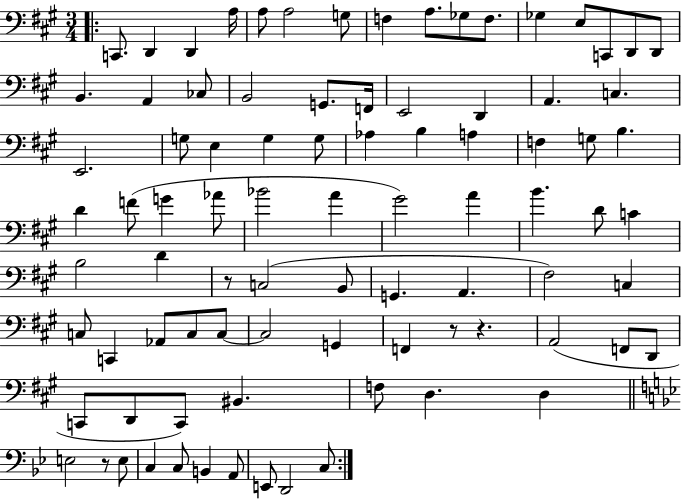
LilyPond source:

{
  \clef bass
  \numericTimeSignature
  \time 3/4
  \key a \major
  \repeat volta 2 { \bar ".|:" c,8. d,4 d,4 a16 | a8 a2 g8 | f4 a8. ges8 f8. | ges4 e8 c,8 d,8 d,8 | \break b,4. a,4 ces8 | b,2 g,8. f,16 | e,2 d,4 | a,4. c4. | \break e,2. | g8 e4 g4 g8 | aes4 b4 a4 | f4 g8 b4. | \break d'4 f'8( g'4 aes'8 | bes'2 a'4 | gis'2) a'4 | b'4. d'8 c'4 | \break b2 d'4 | r8 c2( b,8 | g,4. a,4. | fis2) c4 | \break c8 c,4 aes,8 c8 c8~ | c2 g,4 | f,4 r8 r4. | a,2( f,8 d,8 | \break c,8 d,8 c,8) bis,4. | f8 d4. d4 | \bar "||" \break \key g \minor e2 r8 e8 | c4 c8 b,4 a,8 | e,8 d,2 c8 | }
}